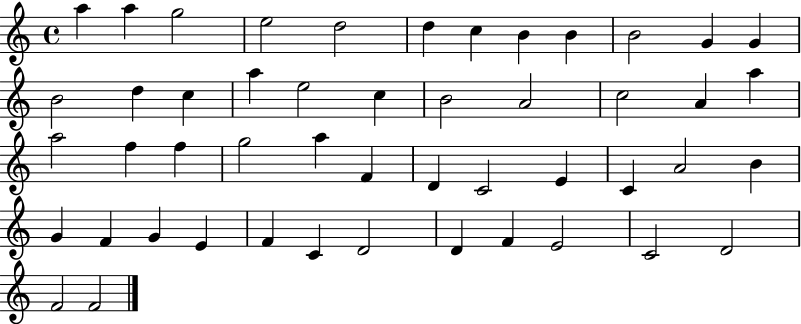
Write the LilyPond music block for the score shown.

{
  \clef treble
  \time 4/4
  \defaultTimeSignature
  \key c \major
  a''4 a''4 g''2 | e''2 d''2 | d''4 c''4 b'4 b'4 | b'2 g'4 g'4 | \break b'2 d''4 c''4 | a''4 e''2 c''4 | b'2 a'2 | c''2 a'4 a''4 | \break a''2 f''4 f''4 | g''2 a''4 f'4 | d'4 c'2 e'4 | c'4 a'2 b'4 | \break g'4 f'4 g'4 e'4 | f'4 c'4 d'2 | d'4 f'4 e'2 | c'2 d'2 | \break f'2 f'2 | \bar "|."
}